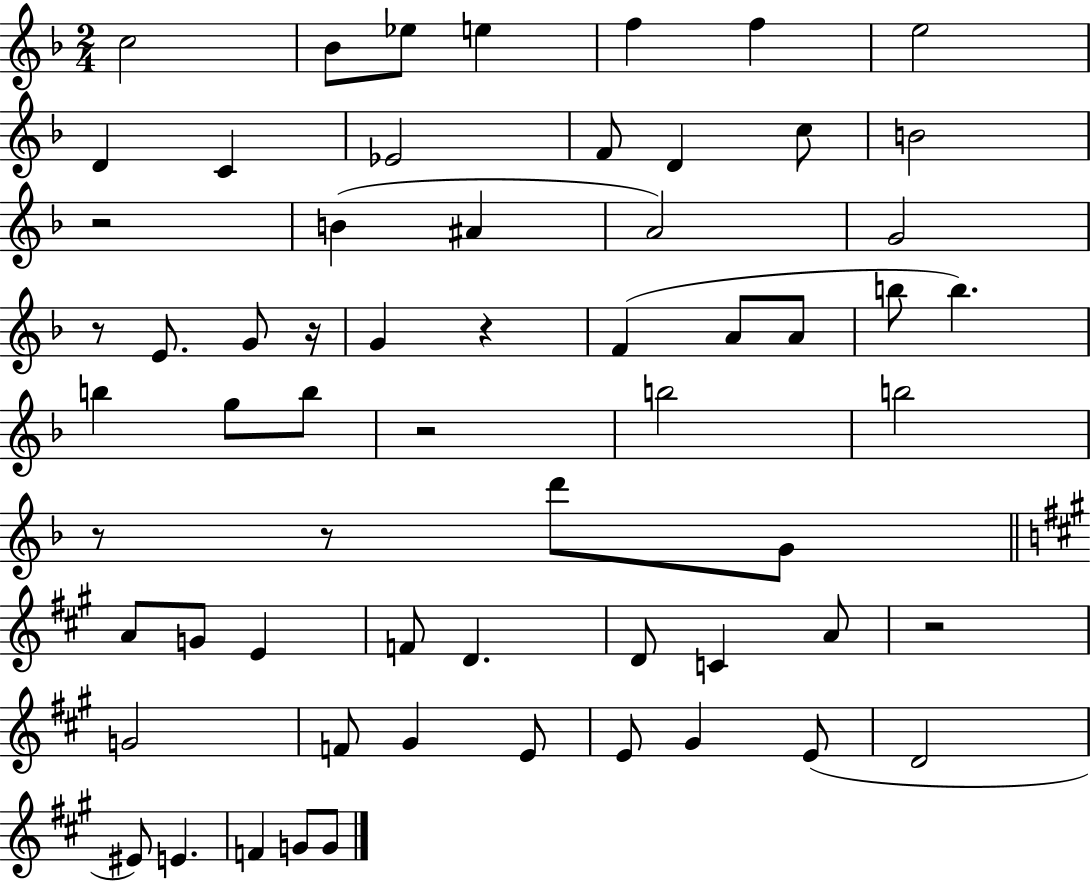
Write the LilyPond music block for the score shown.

{
  \clef treble
  \numericTimeSignature
  \time 2/4
  \key f \major
  c''2 | bes'8 ees''8 e''4 | f''4 f''4 | e''2 | \break d'4 c'4 | ees'2 | f'8 d'4 c''8 | b'2 | \break r2 | b'4( ais'4 | a'2) | g'2 | \break r8 e'8. g'8 r16 | g'4 r4 | f'4( a'8 a'8 | b''8 b''4.) | \break b''4 g''8 b''8 | r2 | b''2 | b''2 | \break r8 r8 d'''8 g'8 | \bar "||" \break \key a \major a'8 g'8 e'4 | f'8 d'4. | d'8 c'4 a'8 | r2 | \break g'2 | f'8 gis'4 e'8 | e'8 gis'4 e'8( | d'2 | \break eis'8) e'4. | f'4 g'8 g'8 | \bar "|."
}